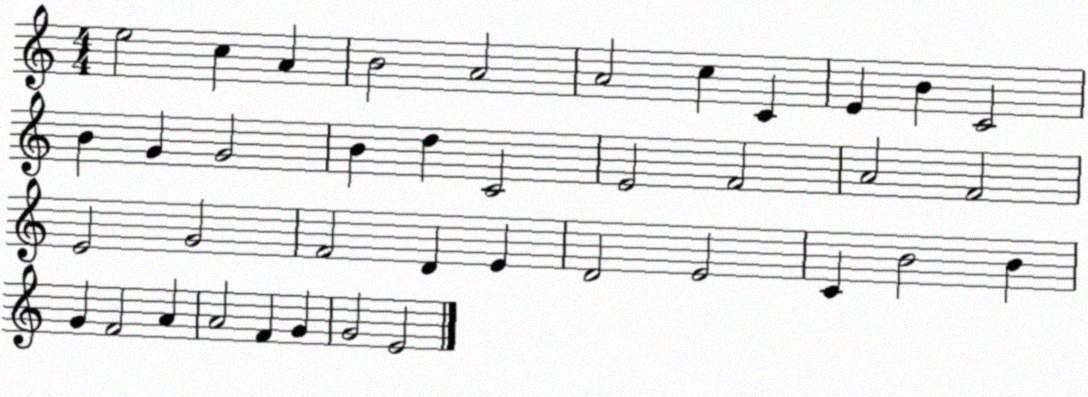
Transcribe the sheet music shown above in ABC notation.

X:1
T:
M:4/4
L:1/8
K:C
e4 c2 A2 | B4 A4 | A4 c2 C2 | E2 B2 C4 |
B2 G2 G4 | B2 d2 C4 | E4 F4 | A4 F4 |
E4 G4 | F4 D2 E2 | D4 E4 | C2 B4 B2 |
G2 F4 A2 | A4 F2 G2 | G4 E4 |]